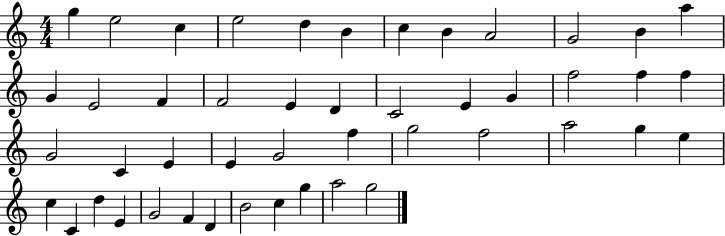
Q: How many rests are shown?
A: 0